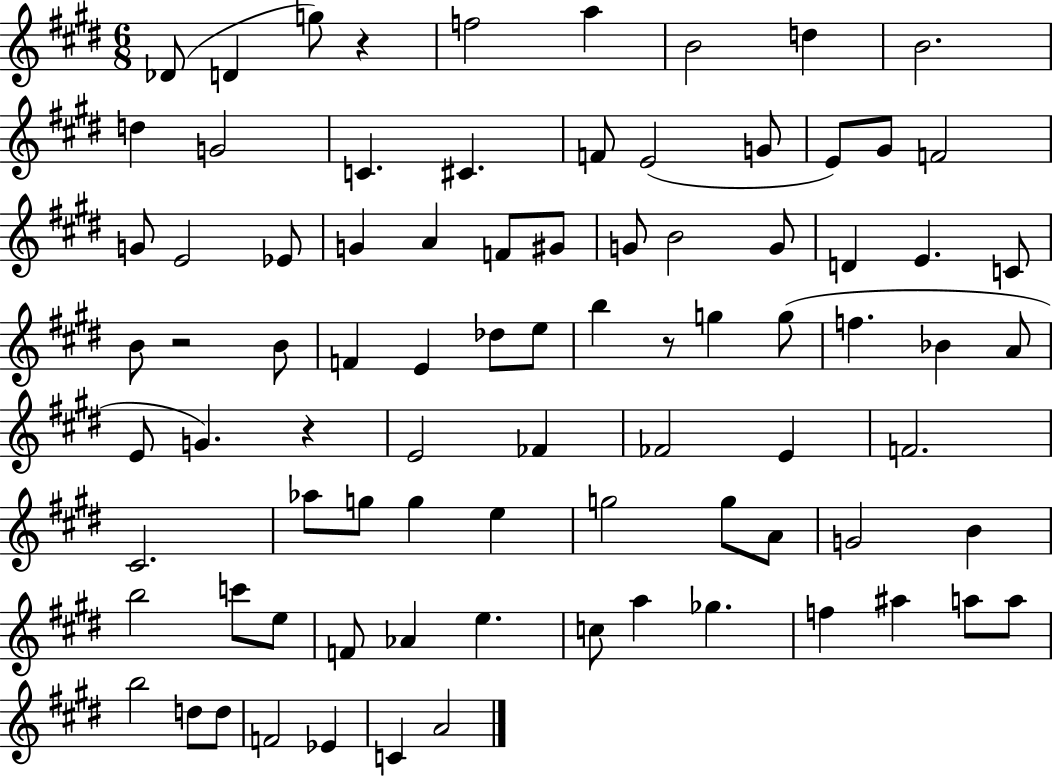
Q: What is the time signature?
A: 6/8